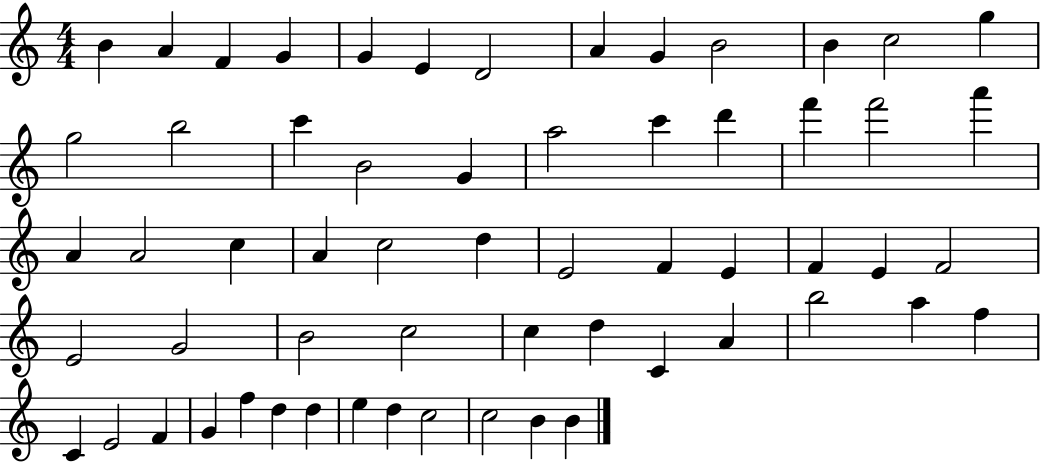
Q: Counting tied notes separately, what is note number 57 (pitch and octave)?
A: C5